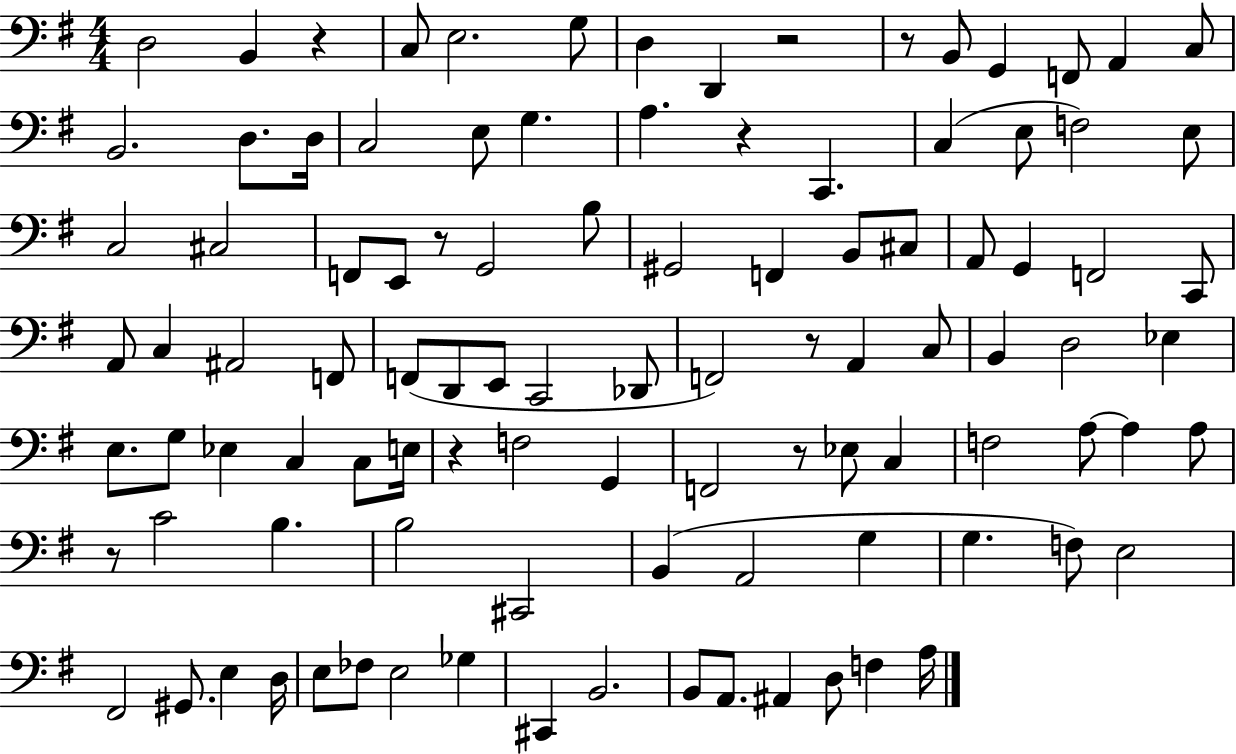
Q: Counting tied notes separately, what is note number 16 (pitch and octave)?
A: C3